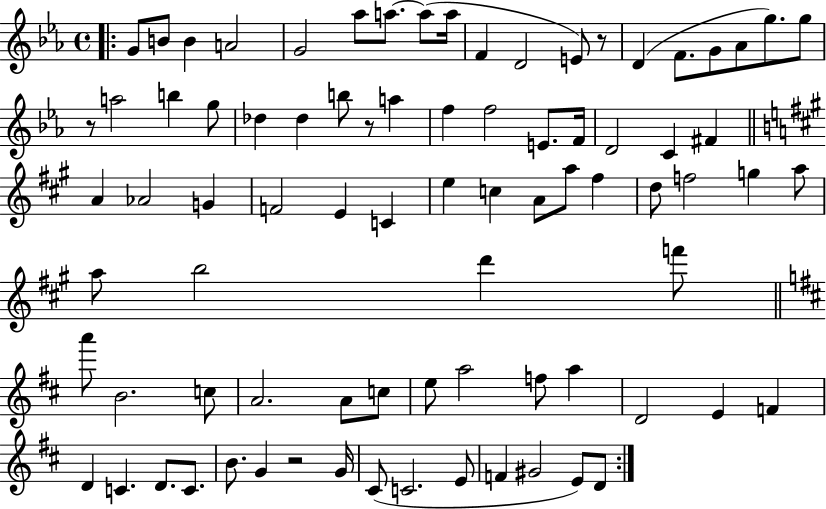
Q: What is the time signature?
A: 4/4